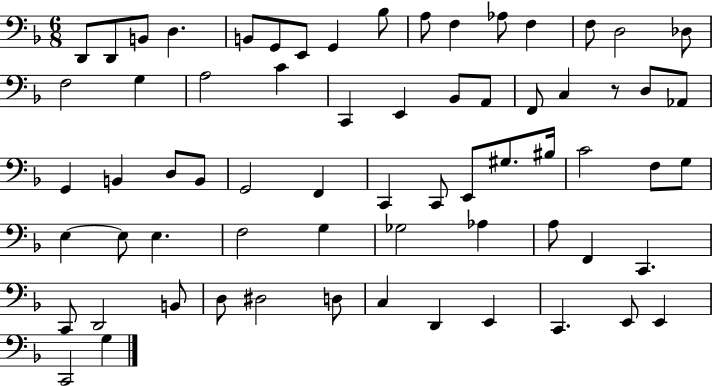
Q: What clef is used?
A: bass